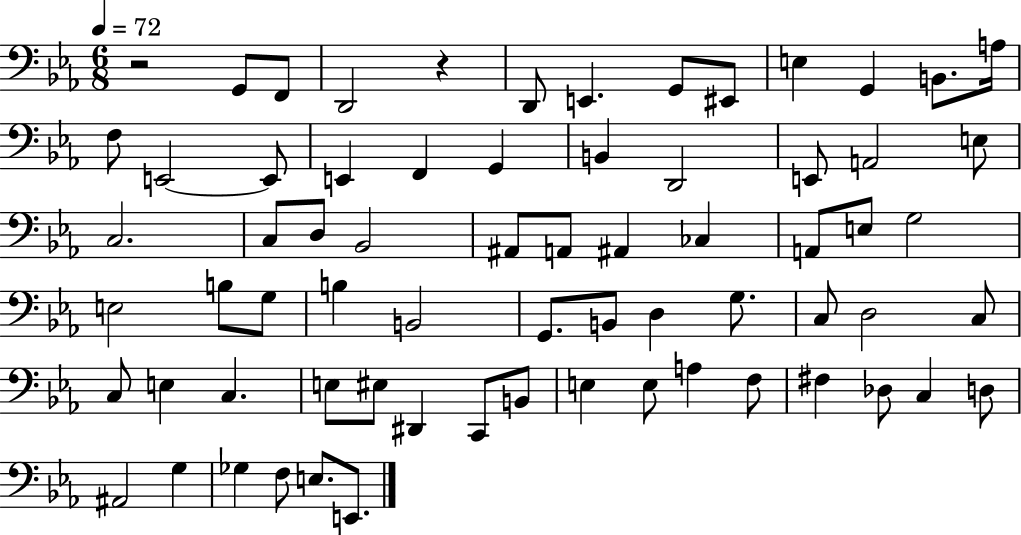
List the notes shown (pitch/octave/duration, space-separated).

R/h G2/e F2/e D2/h R/q D2/e E2/q. G2/e E#2/e E3/q G2/q B2/e. A3/s F3/e E2/h E2/e E2/q F2/q G2/q B2/q D2/h E2/e A2/h E3/e C3/h. C3/e D3/e Bb2/h A#2/e A2/e A#2/q Cb3/q A2/e E3/e G3/h E3/h B3/e G3/e B3/q B2/h G2/e. B2/e D3/q G3/e. C3/e D3/h C3/e C3/e E3/q C3/q. E3/e E#3/e D#2/q C2/e B2/e E3/q E3/e A3/q F3/e F#3/q Db3/e C3/q D3/e A#2/h G3/q Gb3/q F3/e E3/e. E2/e.